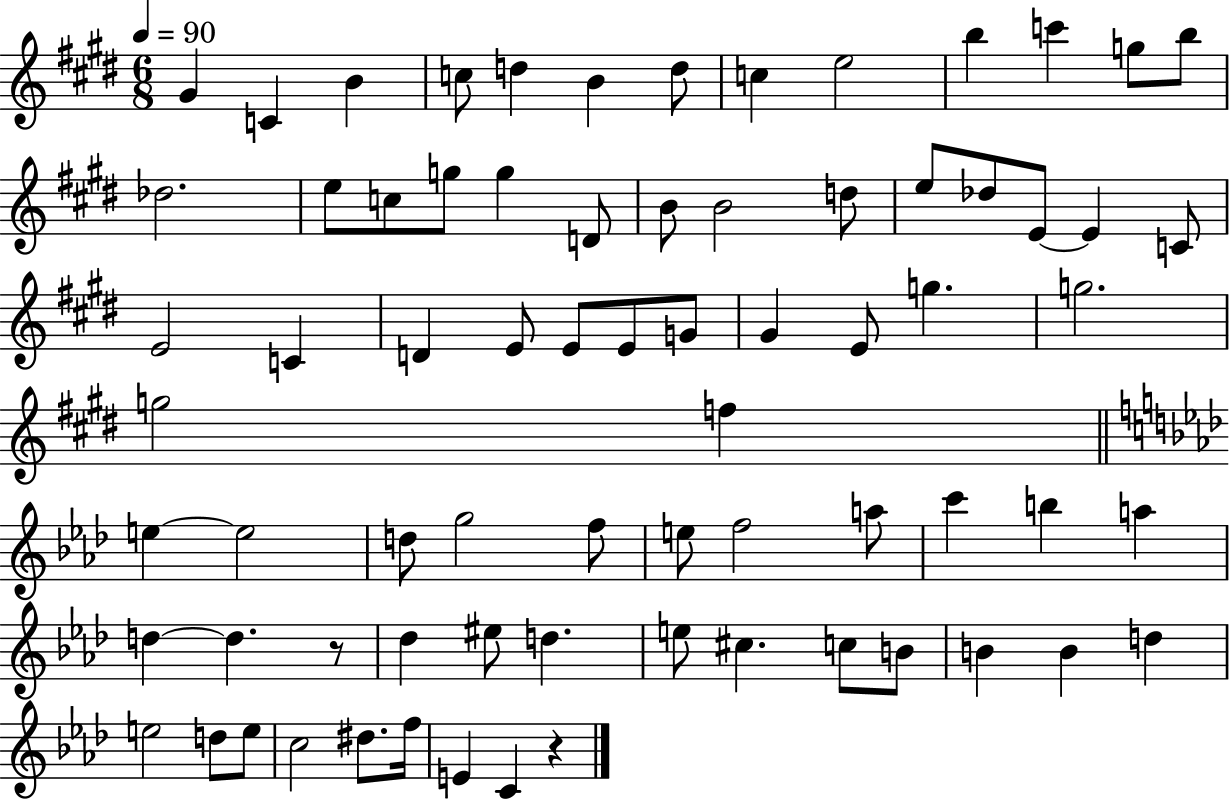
X:1
T:
M:6/8
L:1/8
Q:1/4=90
K:E
G2 =C2 B2 | =c =d2 B2 =d | =c2 e4 | b2 =c'2 =g b |
_d6 | e =c =g =g2 =D | B B4 =d | e _d E- E2 =C |
E4 =C2 | =D2 E E E =G | G2 E =g3 | =g6 |
=g4 =f2 ||
K:Fm
=e2- =e4 | =d g4 f | =e f4 =a | c'2 =b2 =a2 |
=d2- =d3 z | d2 ^e =d3 | =e ^c3 =c =B | =B2 =B2 =d2 |
=e4 =d =e | c4 ^d3/2 f/2 | =E2 C2 z2 |]